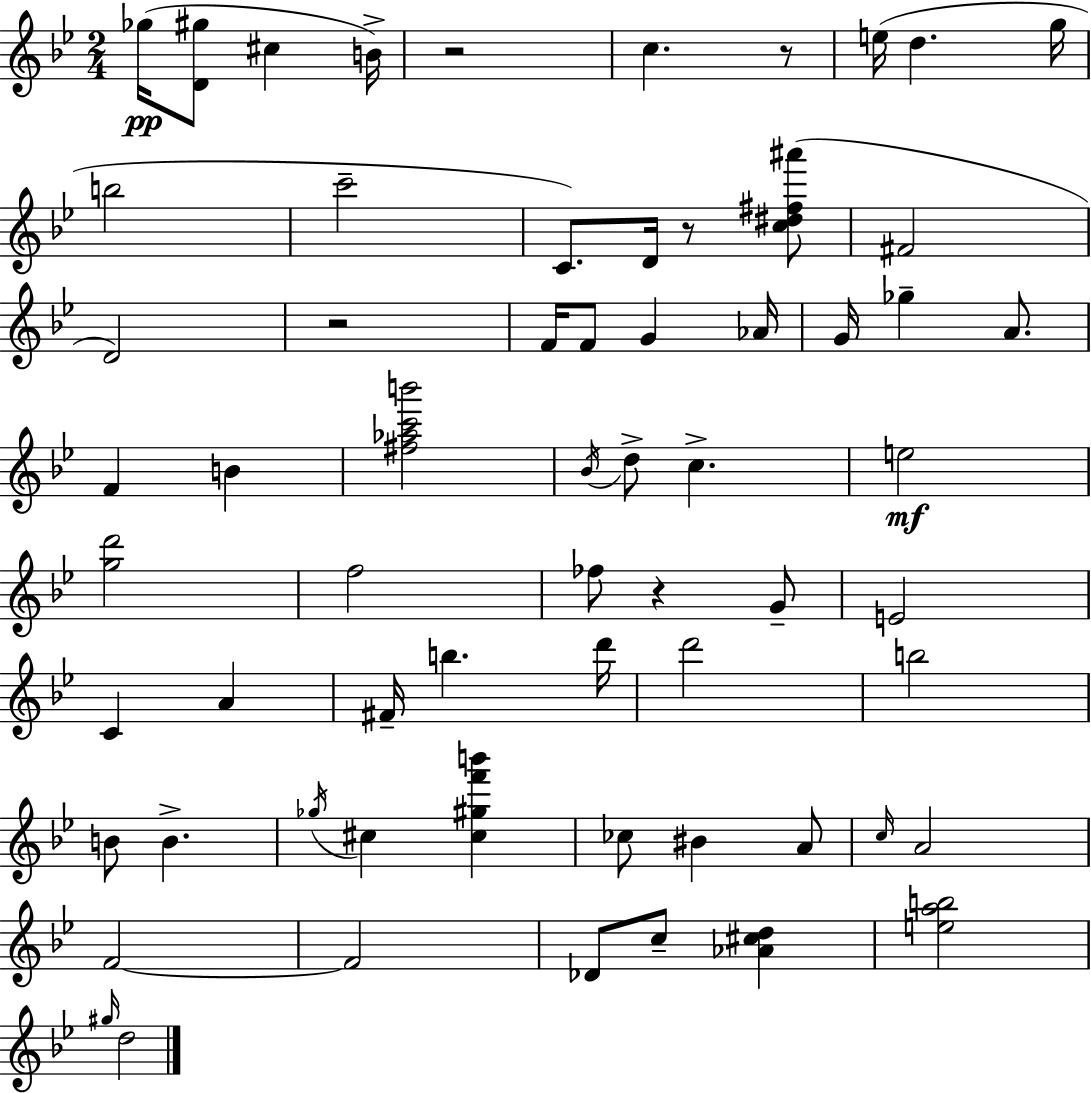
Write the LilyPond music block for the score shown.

{
  \clef treble
  \numericTimeSignature
  \time 2/4
  \key g \minor
  ges''16(\pp <d' gis''>8 cis''4 b'16->) | r2 | c''4. r8 | e''16( d''4. g''16 | \break b''2 | c'''2-- | c'8.) d'16 r8 <c'' dis'' fis'' ais'''>8( | fis'2 | \break d'2) | r2 | f'16 f'8 g'4 aes'16 | g'16 ges''4-- a'8. | \break f'4 b'4 | <fis'' aes'' c''' b'''>2 | \acciaccatura { bes'16 } d''8-> c''4.-> | e''2\mf | \break <g'' d'''>2 | f''2 | fes''8 r4 g'8-- | e'2 | \break c'4 a'4 | fis'16-- b''4. d'''16 | d'''2 | b''2 | \break b'8 b'4.-> | \acciaccatura { ges''16 } cis''4 <cis'' gis'' f''' b'''>4 | ces''8 bis'4 a'8 | \grace { c''16 } a'2 | \break f'2~ | f'2 | des'8 c''8-- <aes' cis'' d''>4 | <e'' a'' b''>2 | \break \grace { gis''16 } d''2 | \bar "|."
}